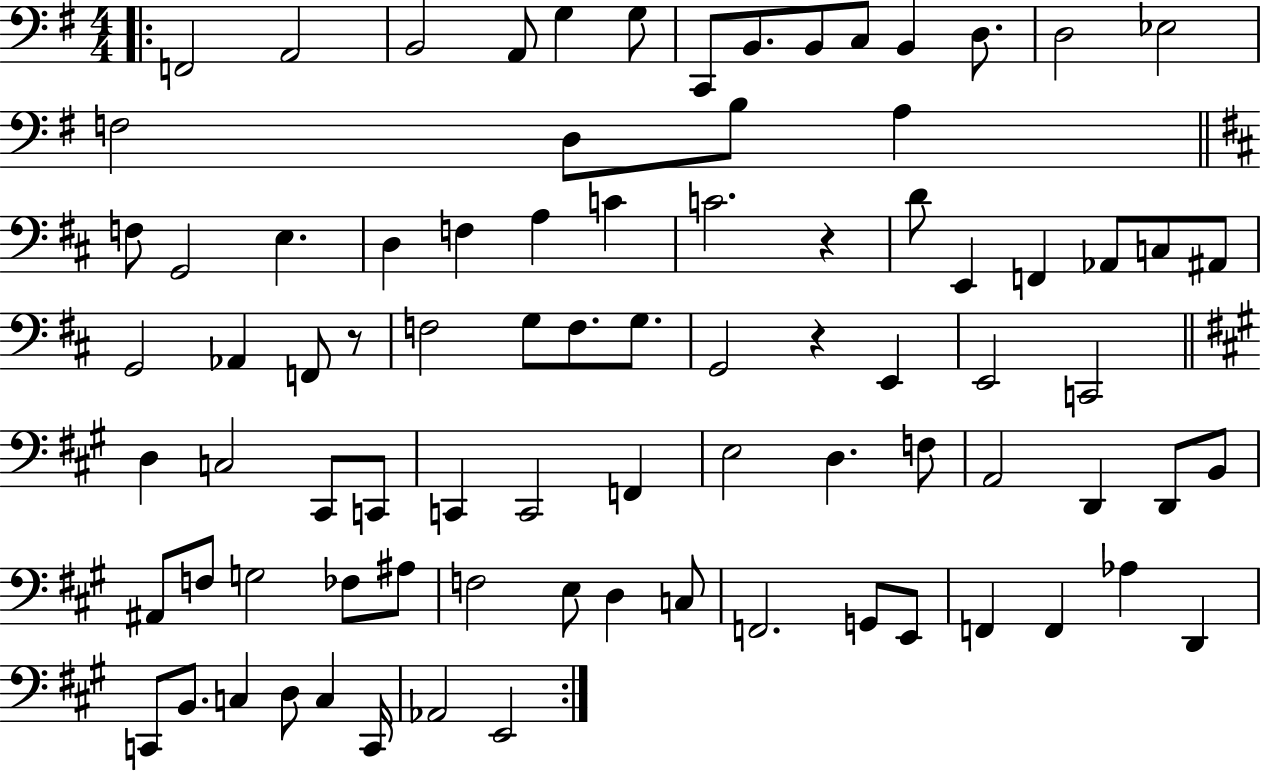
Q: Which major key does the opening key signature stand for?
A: G major